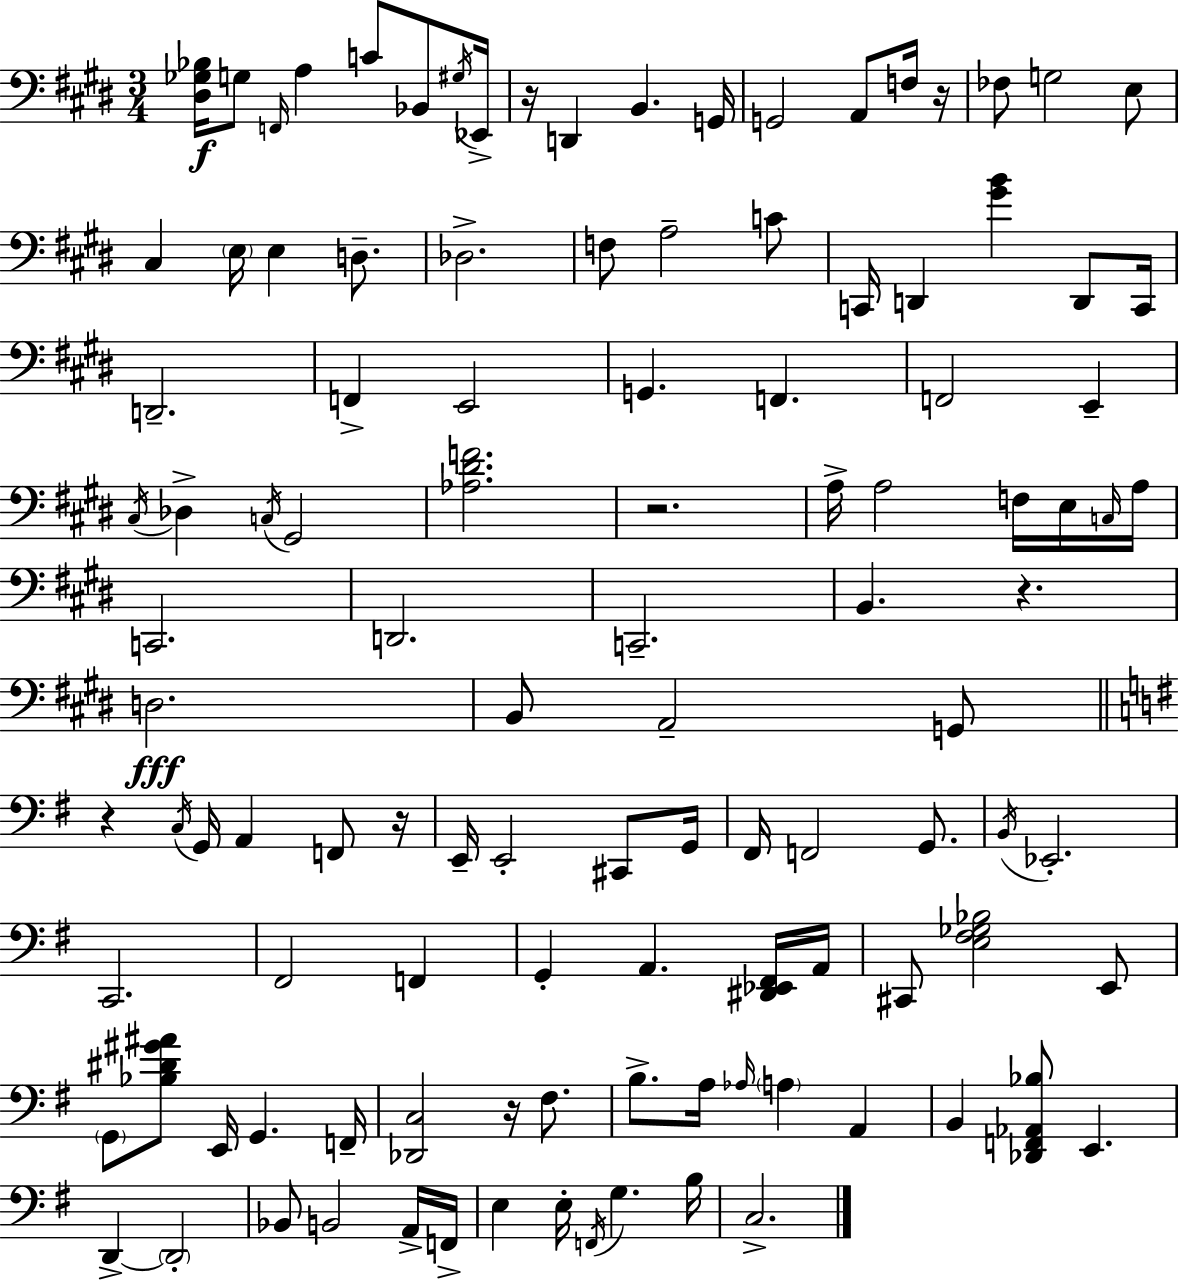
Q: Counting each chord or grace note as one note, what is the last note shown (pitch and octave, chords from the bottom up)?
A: C3